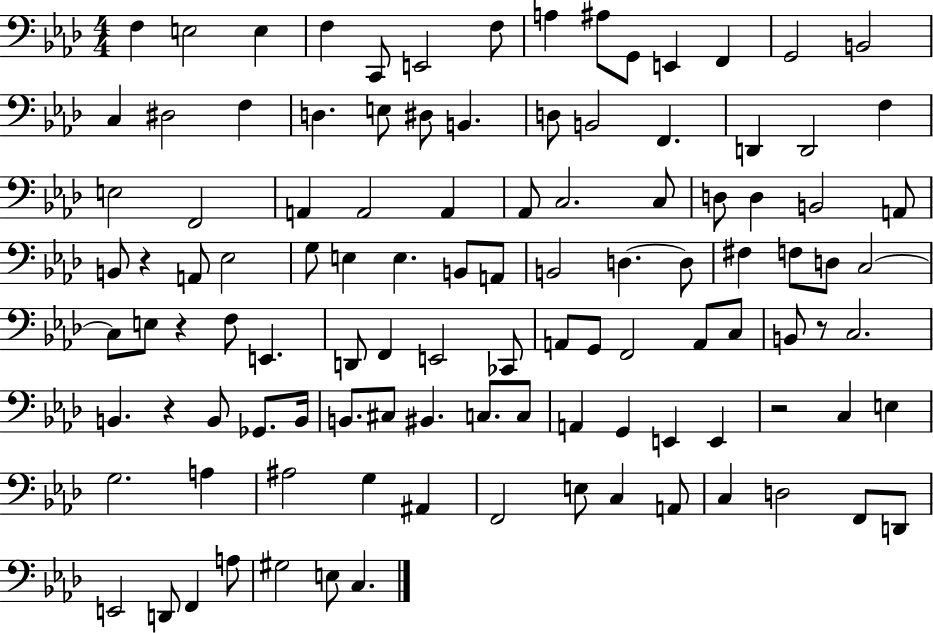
X:1
T:
M:4/4
L:1/8
K:Ab clef=bass
F,2 =E,4 =E,2 | F,2 C,, =E,,4 F, | =A,2 ^A, G,, =E,,2 F,,2 | G,,4 =B,,4 |
C,2 ^D,4 F,2 | =D,3 =E, ^D, =B,,3 | =D, =B,,4 F,,3 | =D,,2 =D,,4 F,2 |
=E,4 F,,4 | =A,,2 =A,,4 =A,,2 | A,, C,6 C, | =D, =D,2 =B,,4 =A,, |
=B,, z2 =A,, E,4 | G, =E,2 =E,3 =B,, =A,, | =B,,4 =D,3- =D, | ^F,2 =F, =D, C,4- |
C, =E, z2 F, =E,,3 | =D,, F,,2 =E,,4 _C,, | =A,, G,, F,,4 =A,, C, | =B,, z C,6 |
=B,,3 z2 =B,, _G,,3/2 =B,,/2 | =B,,3/2 ^C, ^B,,3 =C,3/2 =C, | =A,,2 G,,2 =E,,2 =E,,2 | z4 C,2 =E,2 |
G,6 =A,2 | ^A,4 G,2 ^A,,2 | F,,4 =E, C,2 =A,, | C,2 =D,4 F,, =D,, |
=E,,4 =D,, F,,2 =A, | ^G,4 =E, C,3 |]